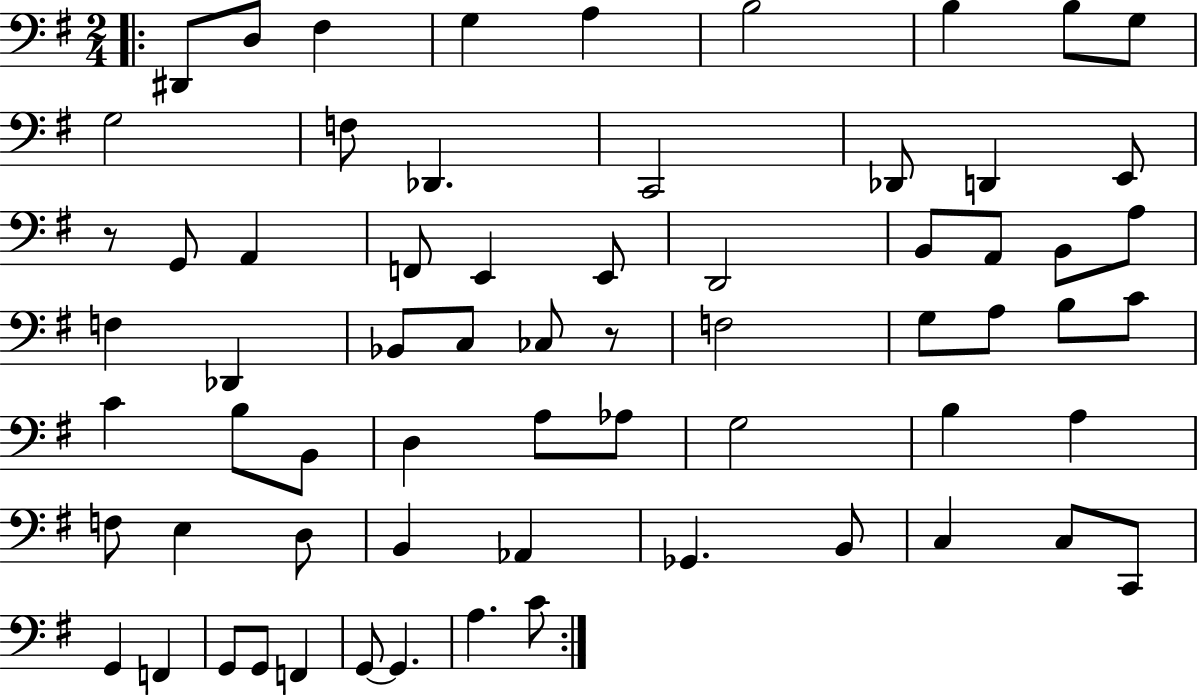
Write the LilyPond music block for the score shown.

{
  \clef bass
  \numericTimeSignature
  \time 2/4
  \key g \major
  \repeat volta 2 { \bar ".|:" dis,8 d8 fis4 | g4 a4 | b2 | b4 b8 g8 | \break g2 | f8 des,4. | c,2 | des,8 d,4 e,8 | \break r8 g,8 a,4 | f,8 e,4 e,8 | d,2 | b,8 a,8 b,8 a8 | \break f4 des,4 | bes,8 c8 ces8 r8 | f2 | g8 a8 b8 c'8 | \break c'4 b8 b,8 | d4 a8 aes8 | g2 | b4 a4 | \break f8 e4 d8 | b,4 aes,4 | ges,4. b,8 | c4 c8 c,8 | \break g,4 f,4 | g,8 g,8 f,4 | g,8~ g,4. | a4. c'8 | \break }
}